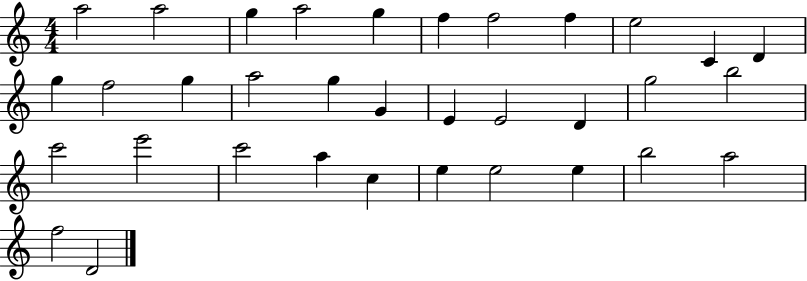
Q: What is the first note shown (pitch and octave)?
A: A5